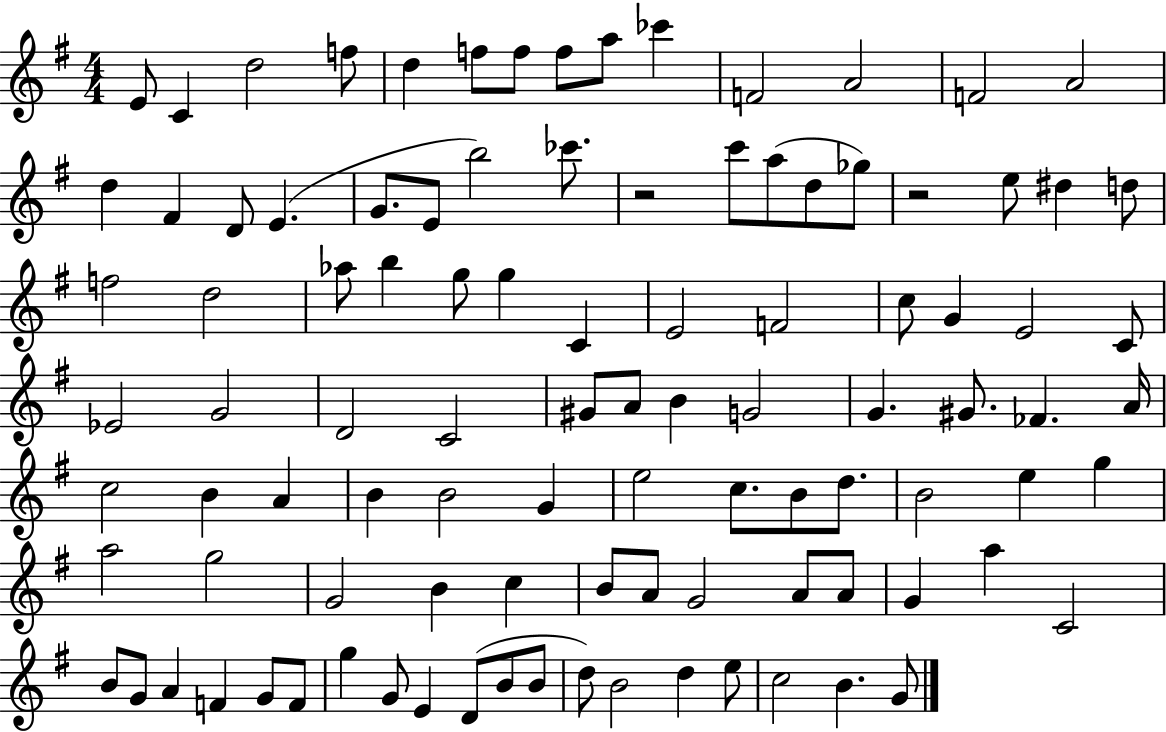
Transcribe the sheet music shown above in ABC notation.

X:1
T:
M:4/4
L:1/8
K:G
E C2 d4 =f | d2 =f =f =f a _c'2 | =F4 A4 | =F4 A4 |
d2 F2 D (E3 | G3/2 E b4) _c'3/2 | z4 c' (a d _g) | z4 e ^d2 =d |
=f4 d4 | _a b2 g g2 C2 | E4 =F4 | c G2 E4 C |
_E4 G4 | D4 C4 | ^G A B2 =G4 | G3 ^G3/2 _F3 A/2 |
c4 B2 A2 | B2 B4 G2 | e4 c3/2 B d3/2 | B4 e2 g2 |
a4 g4 | G4 B2 c2 | B A G4 A A | G2 a2 C4 |
B G A2 =F2 G =F | g2 G E2 (D B B | d) B4 d2 e | c4 B3 G |]